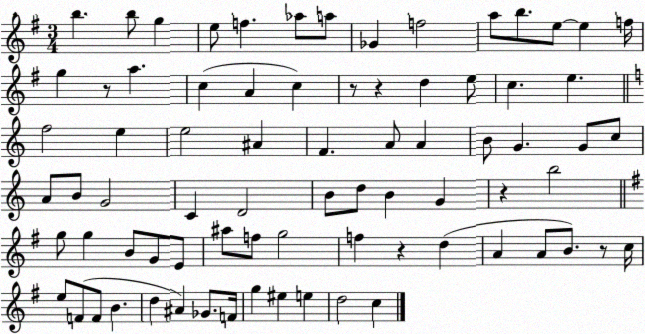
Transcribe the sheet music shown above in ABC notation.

X:1
T:
M:3/4
L:1/8
K:G
b3 b g2 | e =f3 _a =a | _G2 =f4 | a b3/2 e- e2 =f/2 |
g2 z a3 | (c2 A2 c2) | z z2 d2 e | c3 e3 ||
K:C
f4 e2 | e4 ^A2 | F3 A A2 | B G3 G c |
A B G4 | C2 D4 | B d B2 G2 | z2 b4 ||
K:G
g g2 B G E | ^a =f g4 | =f2 z2 (d2 | A2 A B3/2) z c/2 |
e (=F =F B3 | d2 ^A2) _G3/2 =F/2 | g2 ^e2 =e2 | d4 c2 |]